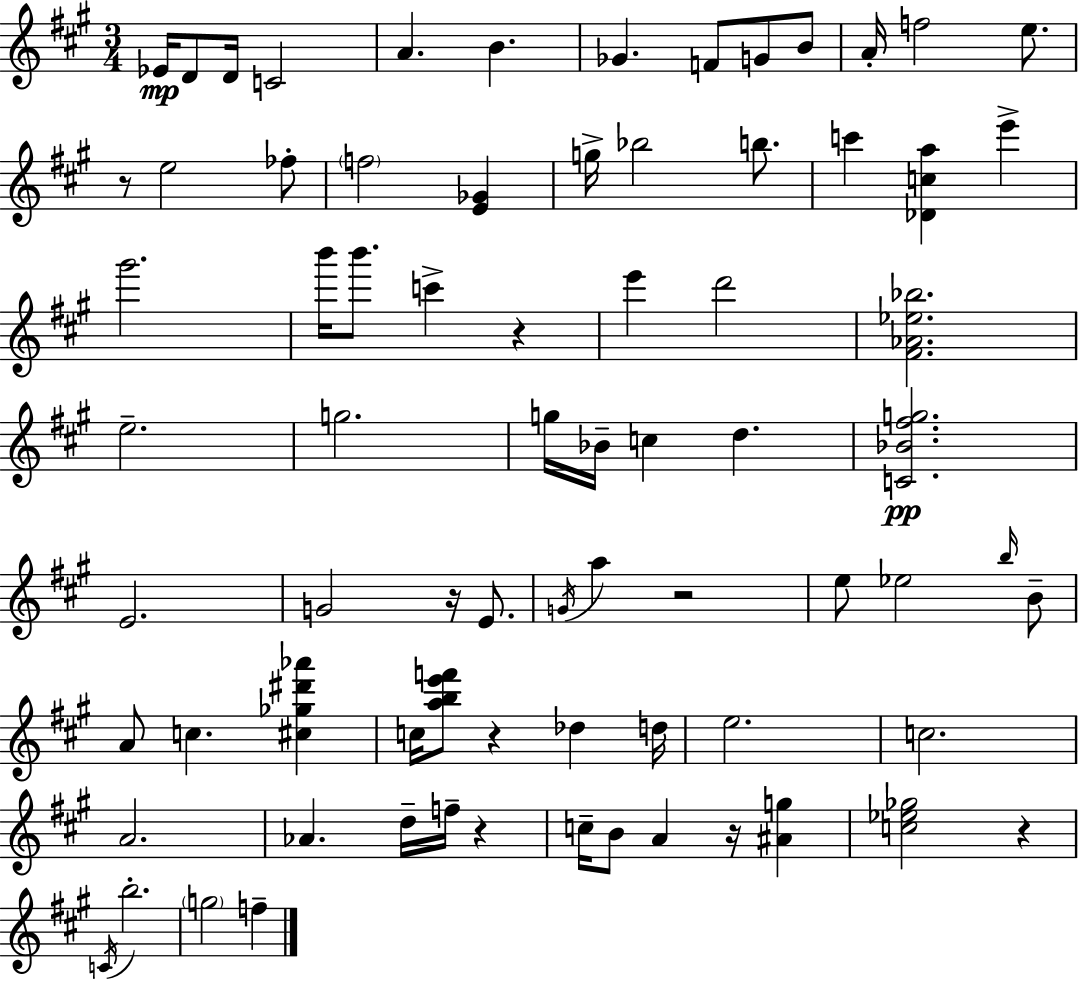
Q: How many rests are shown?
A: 8